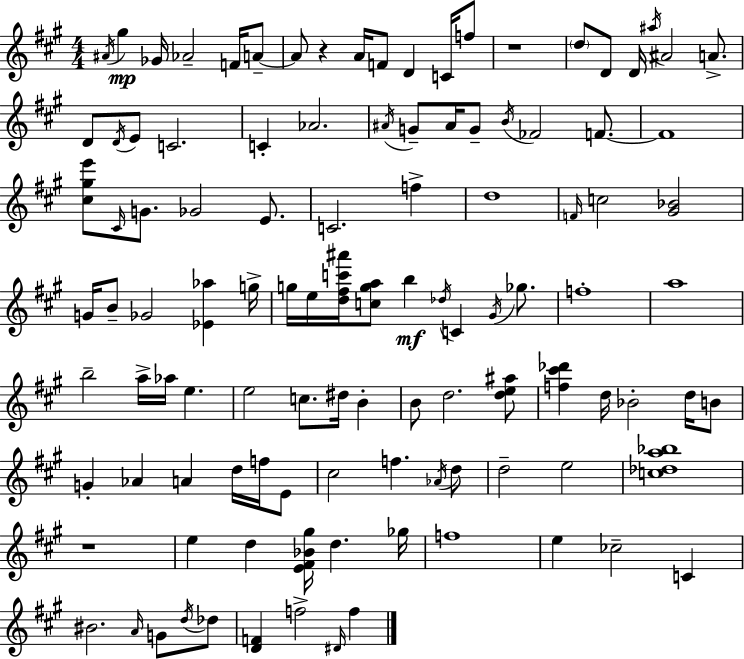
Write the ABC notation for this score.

X:1
T:
M:4/4
L:1/8
K:A
{/^A/2} !mp!g2 _G/2 !tenuto!_A4 =F/2 !tenuto!=A- | A z2 A/2 =F D2 =C/2 =f | z8 | d D D/2 {/^a/2} ^A4 !accent!=A3/2 |
D {/D/2} E =C6 | .=C2 _A6 | {/^A/2} !tenuto!=G ^A/2 !tenuto!=G {/B/2} _F4 =F3/2- | =F8 |
[cge'] {C/2} =G3/2 _G4 E3/2 | =C6 !accent!=f2 | d8 | {=F/2} =c4 [G_B]4 |
=G/2 !tenuto!B _G4 [_E_a]2 !accent!=g/2 | =g/2 e/2 [df=c'^a']/2 [=c=g=a] !mf!b2 {/_d/2} =C2 {/^G/2} _g3/2 | .=f8 | a8 |
!tenuto!b4 !accent!a/2 _a/2 e3 | e4 =c3/2 ^d/2 .B2 | B d6 [de^a] | [=fc'_d']2 =d/2 ._B4 =d/2 =B |
.=G2 _A2 =A2 d/2 =f/2 E | c4 =f3 {/_A/2} d | !tenuto!d4 e4 | [=c_da_b]8 |
z8 | e2 d2 [EF_Bg]/2 d3 _g/2 | =f8 | e2 !tenuto!_c4 =C2 |
^B6 {A/2} =G {/d/2} _d | [D=F]2 !accent!=f4 {^D/2} =f2 |]